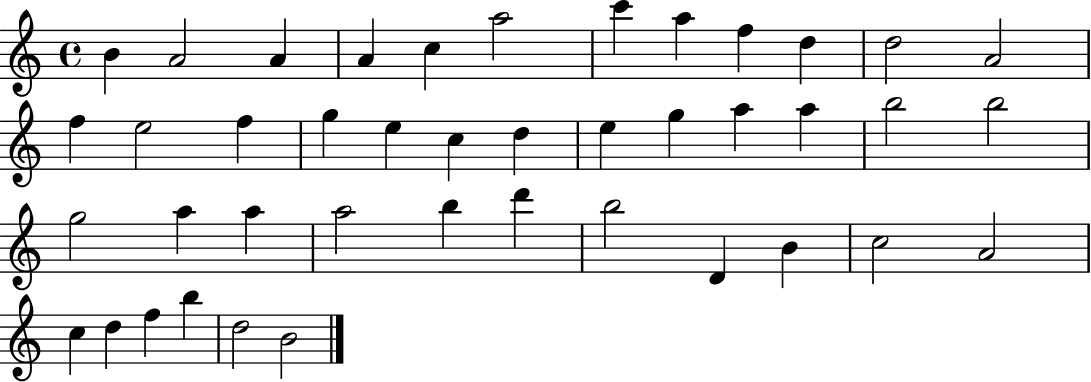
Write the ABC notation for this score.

X:1
T:
M:C
L:1/8
K:C
B2 A4 A2 | A2 c2 a4 | c'2 a2 f2 d2 | d4 A4 |
f2 e4 f2 | g2 e2 c2 d2 | e2 g2 a2 a2 | b4 b4 |
g4 a2 a2 | a4 b2 d'2 | b4 D2 B2 | c4 A4 |
c2 d2 f2 b2 | d4 B4 |]